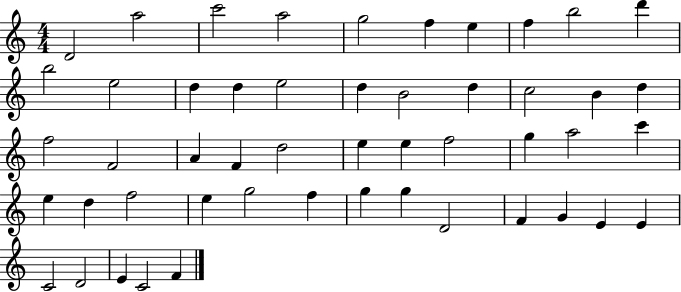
{
  \clef treble
  \numericTimeSignature
  \time 4/4
  \key c \major
  d'2 a''2 | c'''2 a''2 | g''2 f''4 e''4 | f''4 b''2 d'''4 | \break b''2 e''2 | d''4 d''4 e''2 | d''4 b'2 d''4 | c''2 b'4 d''4 | \break f''2 f'2 | a'4 f'4 d''2 | e''4 e''4 f''2 | g''4 a''2 c'''4 | \break e''4 d''4 f''2 | e''4 g''2 f''4 | g''4 g''4 d'2 | f'4 g'4 e'4 e'4 | \break c'2 d'2 | e'4 c'2 f'4 | \bar "|."
}